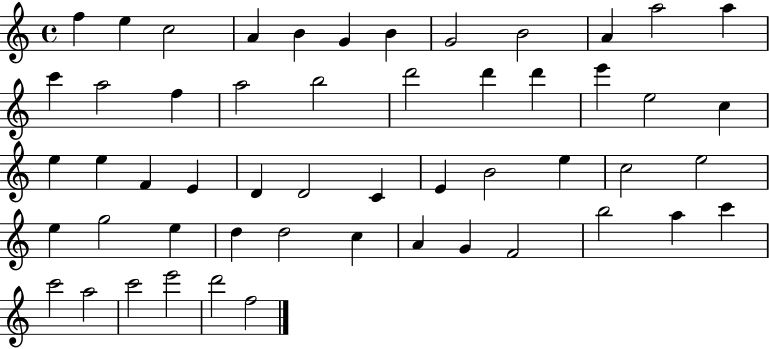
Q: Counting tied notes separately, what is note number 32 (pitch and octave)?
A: B4